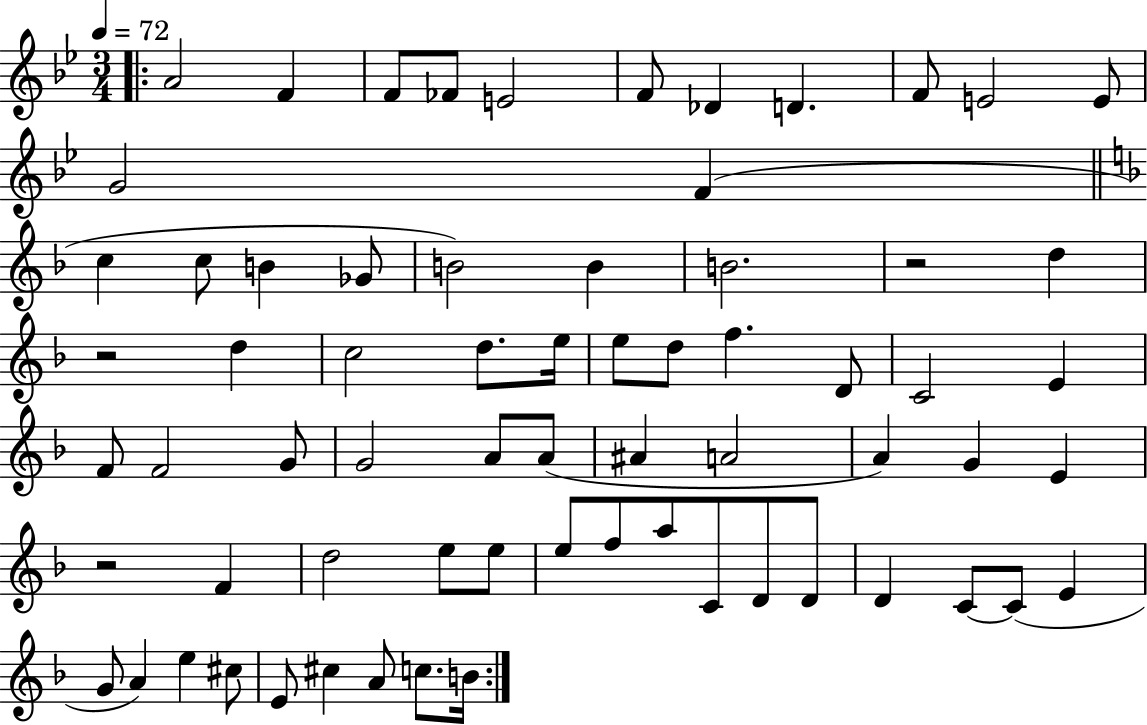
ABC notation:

X:1
T:
M:3/4
L:1/8
Q:1/4=72
K:Bb
|: A4 F2 | F _F =E4 | F _D2 =D3 | F =E4 =E |
G4 (F2 ||
K:F
c2 c =B2 _G | =B4) =B2 | =B6 | z4 d2 |
z4 d2 | c4 d3/2 e/2 | e d f3 D | C4 E2 |
F F4 G | G4 A (A | ^A2 =A4 | A2) G2 E2 |
z4 F2 | d4 e e | e f a C D D | D2 C- (C E2 |
G A2) e2 ^c | E ^c2 A =c3/2 =B/2 :|